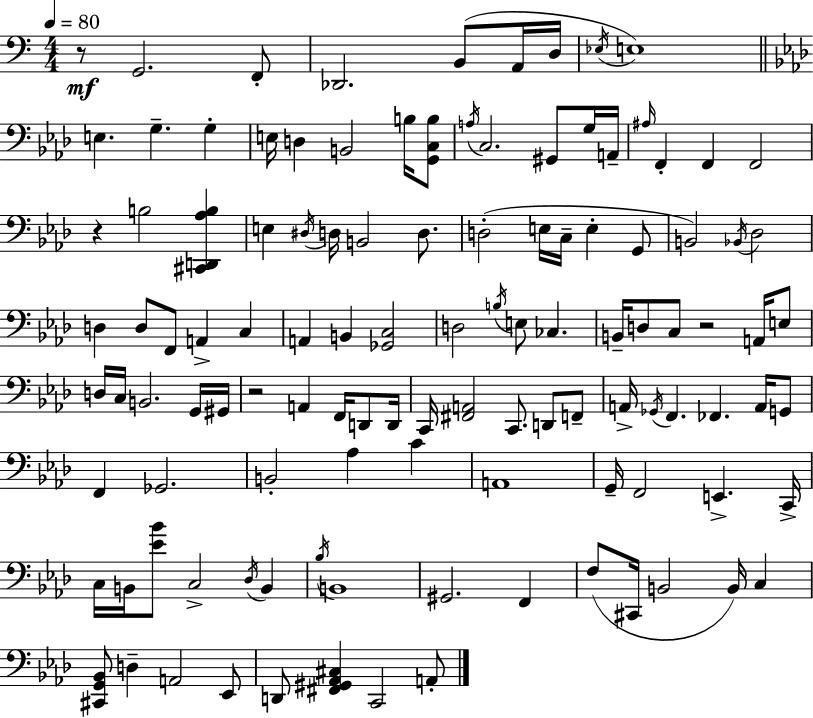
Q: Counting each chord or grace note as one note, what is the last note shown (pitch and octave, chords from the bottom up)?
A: A2